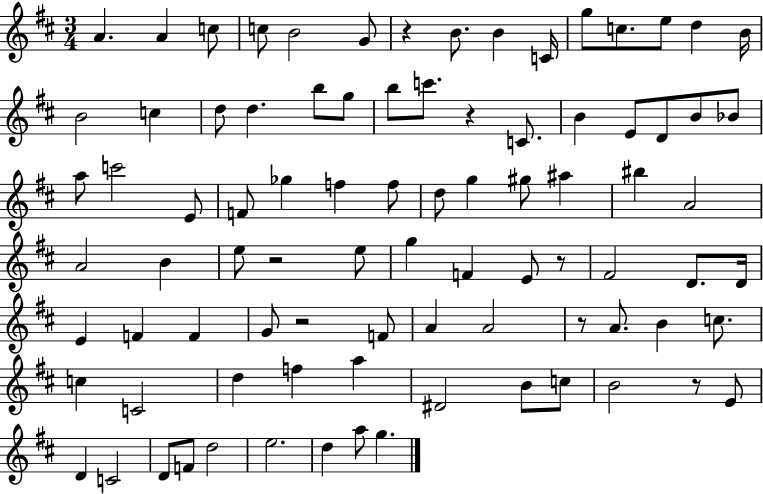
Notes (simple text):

A4/q. A4/q C5/e C5/e B4/h G4/e R/q B4/e. B4/q C4/s G5/e C5/e. E5/e D5/q B4/s B4/h C5/q D5/e D5/q. B5/e G5/e B5/e C6/e. R/q C4/e. B4/q E4/e D4/e B4/e Bb4/e A5/e C6/h E4/e F4/e Gb5/q F5/q F5/e D5/e G5/q G#5/e A#5/q B#5/q A4/h A4/h B4/q E5/e R/h E5/e G5/q F4/q E4/e R/e F#4/h D4/e. D4/s E4/q F4/q F4/q G4/e R/h F4/e A4/q A4/h R/e A4/e. B4/q C5/e. C5/q C4/h D5/q F5/q A5/q D#4/h B4/e C5/e B4/h R/e E4/e D4/q C4/h D4/e F4/e D5/h E5/h. D5/q A5/e G5/q.